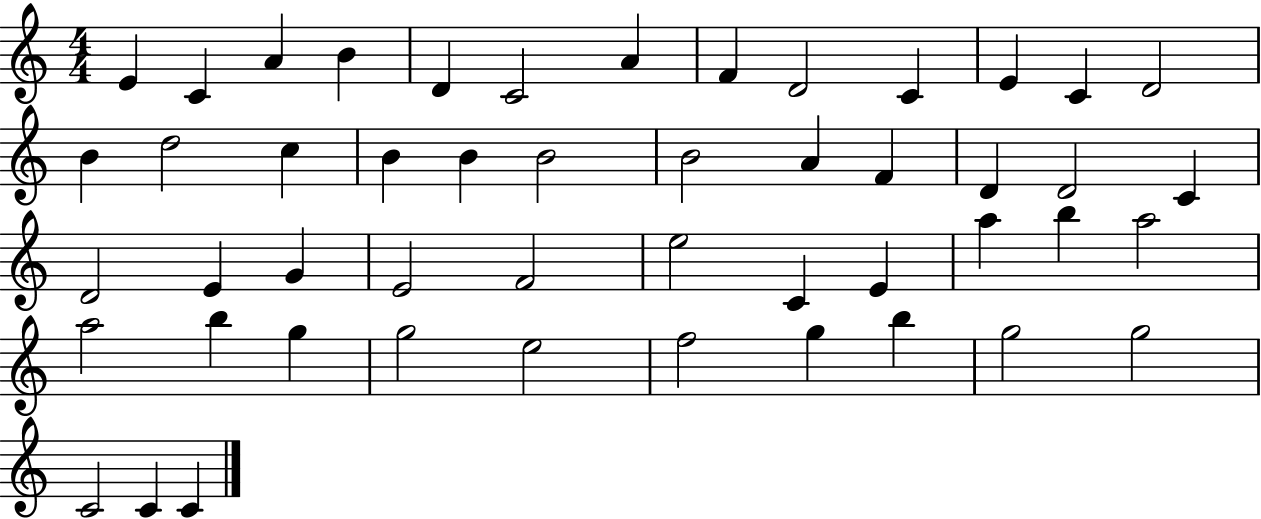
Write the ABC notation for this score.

X:1
T:
M:4/4
L:1/8
K:C
E2 C2 A2 B2 | D2 C4 A2 | F2 D4 C2 | E2 C2 D4 |
B2 d4 c2 | B2 B2 B4 | B4 A2 F2 | D2 D4 C2 |
D4 E2 G2 | E4 F4 | e4 C2 E2 | a2 b2 a4 |
a4 b2 g2 | g4 e4 | f4 g2 b2 | g4 g4 |
C4 C2 C2 |]